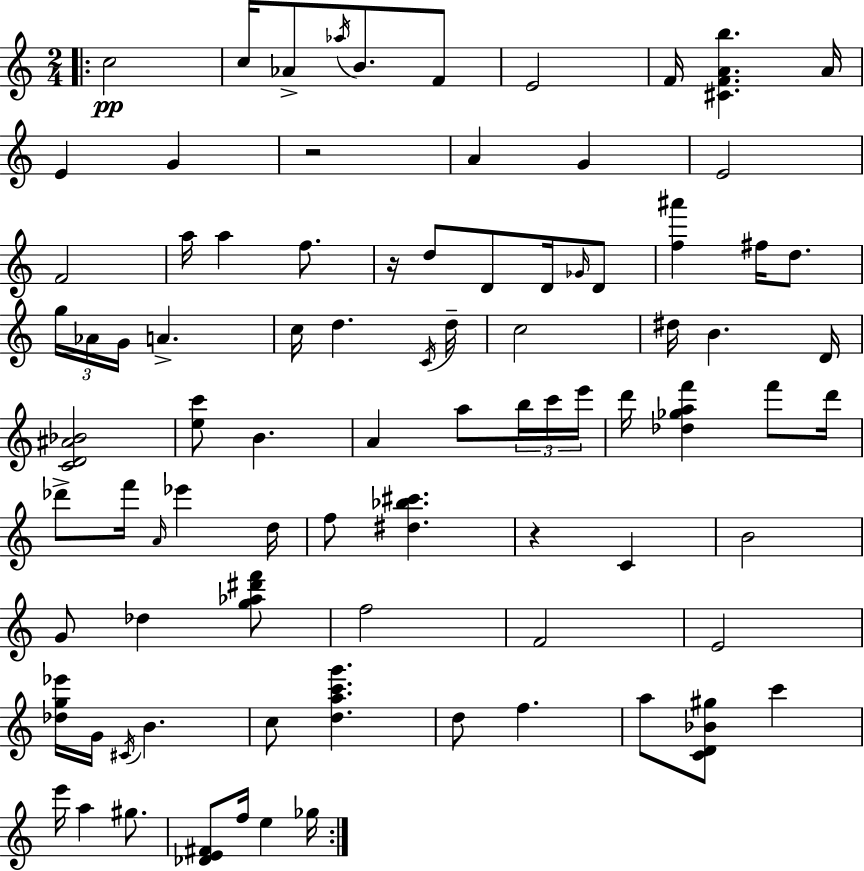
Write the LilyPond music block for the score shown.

{
  \clef treble
  \numericTimeSignature
  \time 2/4
  \key a \minor
  \repeat volta 2 { \bar ".|:" c''2\pp | c''16 aes'8-> \acciaccatura { aes''16 } b'8. f'8 | e'2 | f'16 <cis' f' a' b''>4. a'16 | \break e'4 g'4 | r2 | a'4 g'4 | e'2 | \break f'2 | a''16 a''4 f''8. | r16 d''8 d'8 d'16 \grace { ges'16 } d'8 | <f'' ais'''>4 fis''16 d''8. | \break \tuplet 3/2 { g''16 aes'16 g'16 } a'4.-> | c''16 d''4. \acciaccatura { c'16 } d''16-- | c''2 | dis''16 b'4. d'16 | \break <c' d' ais' bes'>2 | <e'' c'''>8 b'4. | a'4 a''8 \tuplet 3/2 { b''16 c'''16 e'''16 } | d'''16 <des'' ges'' a'' f'''>4 f'''8 d'''16 | \break des'''8-> f'''16 \grace { a'16 } ees'''4 d''16 | f''8 <dis'' bes'' cis'''>4. | r4 c'4 | b'2 | \break g'8 des''4 <g'' aes'' dis''' f'''>8 | f''2 | f'2 | e'2 | \break <des'' g'' ees'''>16 g'16 \acciaccatura { cis'16 } b'4. | c''8 <d'' a'' c''' g'''>4. | d''8 f''4. | a''8 <c' d' bes' gis''>8 c'''4 | \break e'''16 a''4 gis''8. | <des' e' fis'>8 f''16 e''4 ges''16 | }
}